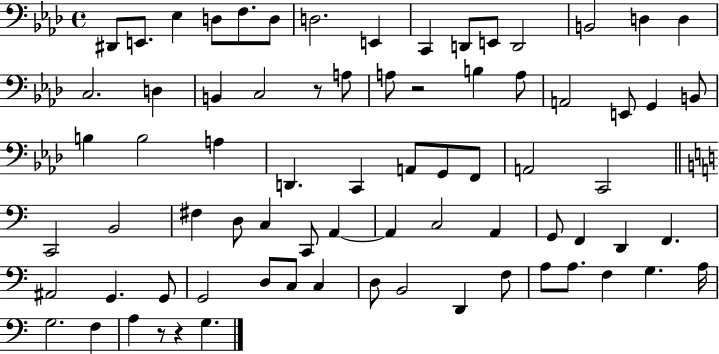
{
  \clef bass
  \time 4/4
  \defaultTimeSignature
  \key aes \major
  dis,8 e,8. ees4 d8 f8. d8 | d2. e,4 | c,4 d,8 e,8 d,2 | b,2 d4 d4 | \break c2. d4 | b,4 c2 r8 a8 | a8 r2 b4 a8 | a,2 e,8 g,4 b,8 | \break b4 b2 a4 | d,4. c,4 a,8 g,8 f,8 | a,2 c,2 | \bar "||" \break \key a \minor c,2 b,2 | fis4 d8 c4 c,8 a,4~ | a,4 c2 a,4 | g,8 f,4 d,4 f,4. | \break ais,2 g,4. g,8 | g,2 d8 c8 c4 | d8 b,2 d,4 f8 | a8 a8. f4 g4. a16 | \break g2. f4 | a4 r8 r4 g4. | \bar "|."
}